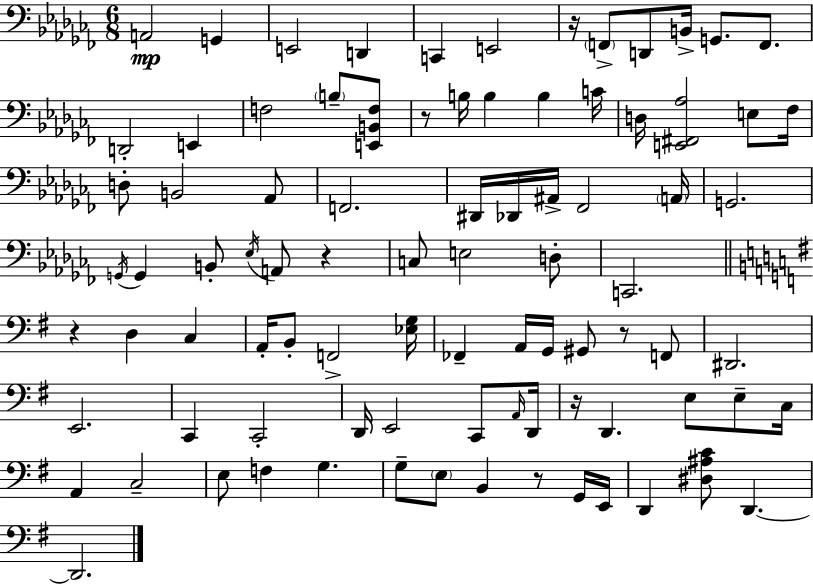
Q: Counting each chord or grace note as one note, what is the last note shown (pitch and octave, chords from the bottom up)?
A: D2